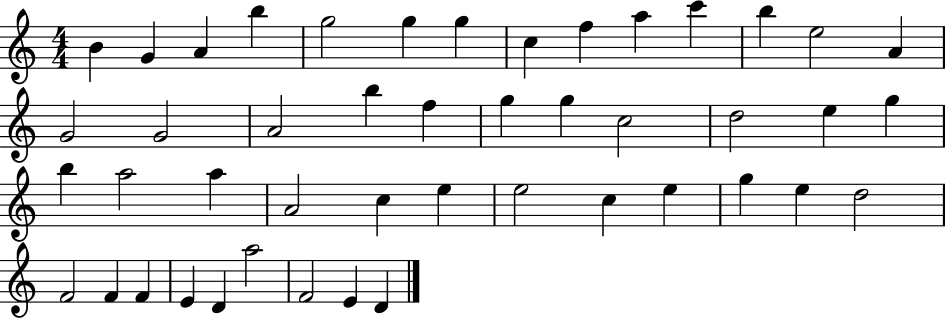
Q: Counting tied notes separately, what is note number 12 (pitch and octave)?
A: B5